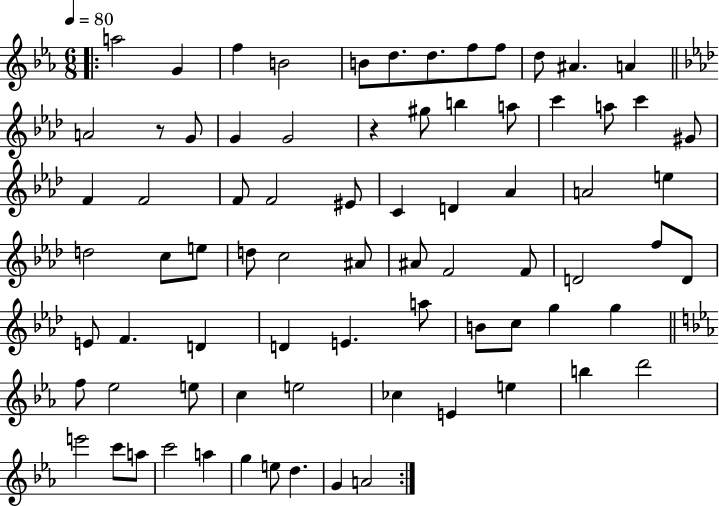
A5/h G4/q F5/q B4/h B4/e D5/e. D5/e. F5/e F5/e D5/e A#4/q. A4/q A4/h R/e G4/e G4/q G4/h R/q G#5/e B5/q A5/e C6/q A5/e C6/q G#4/e F4/q F4/h F4/e F4/h E#4/e C4/q D4/q Ab4/q A4/h E5/q D5/h C5/e E5/e D5/e C5/h A#4/e A#4/e F4/h F4/e D4/h F5/e D4/e E4/e F4/q. D4/q D4/q E4/q. A5/e B4/e C5/e G5/q G5/q F5/e Eb5/h E5/e C5/q E5/h Cb5/q E4/q E5/q B5/q D6/h E6/h C6/e A5/e C6/h A5/q G5/q E5/e D5/q. G4/q A4/h